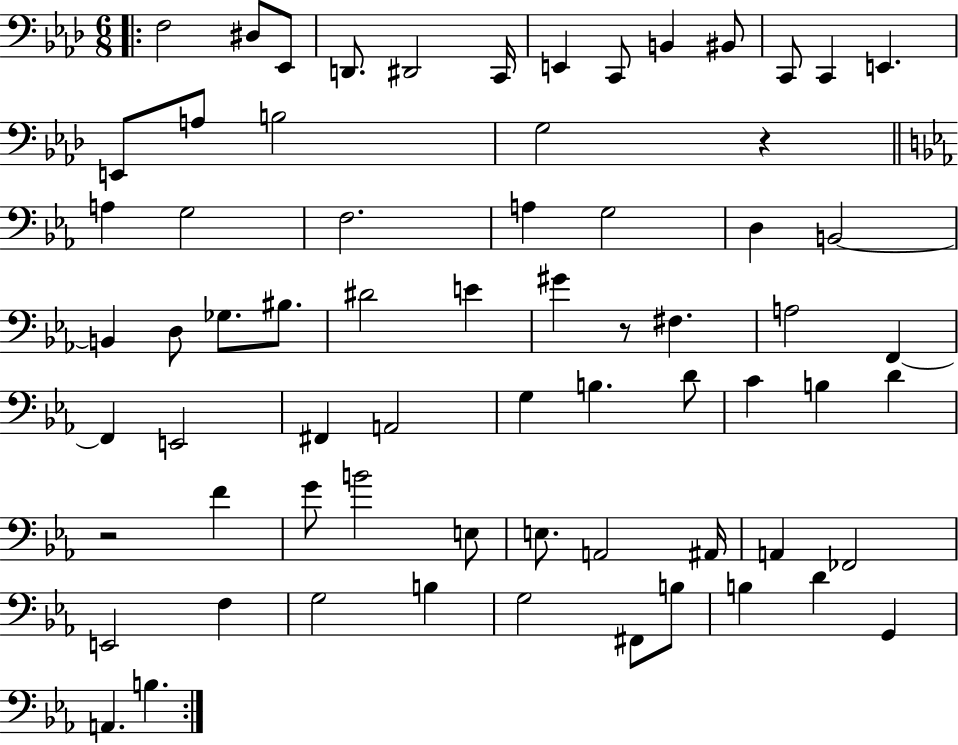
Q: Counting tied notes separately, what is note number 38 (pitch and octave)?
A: A2